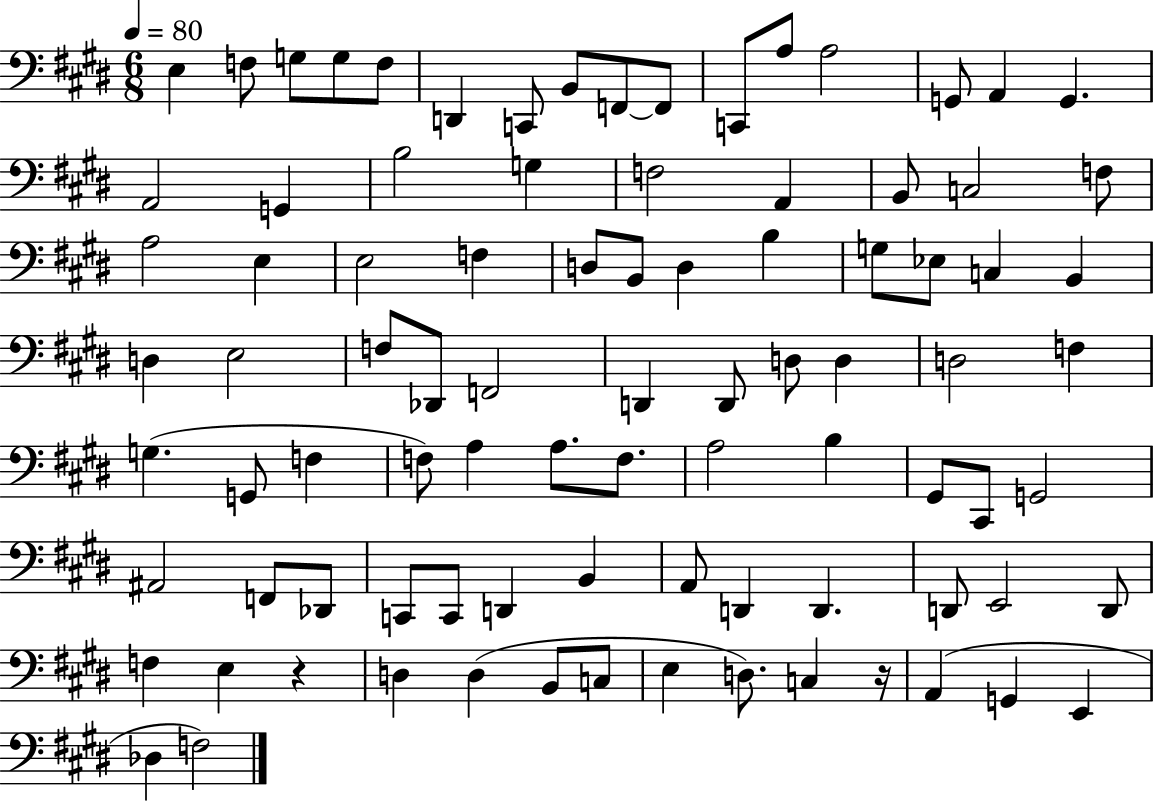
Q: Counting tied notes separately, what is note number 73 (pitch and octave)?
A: D2